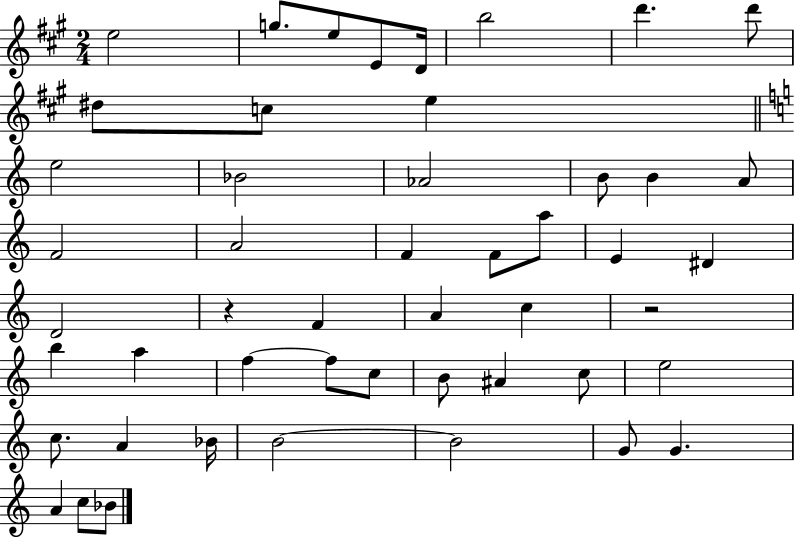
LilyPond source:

{
  \clef treble
  \numericTimeSignature
  \time 2/4
  \key a \major
  e''2 | g''8. e''8 e'8 d'16 | b''2 | d'''4. d'''8 | \break dis''8 c''8 e''4 | \bar "||" \break \key c \major e''2 | bes'2 | aes'2 | b'8 b'4 a'8 | \break f'2 | a'2 | f'4 f'8 a''8 | e'4 dis'4 | \break d'2 | r4 f'4 | a'4 c''4 | r2 | \break b''4 a''4 | f''4~ f''8 c''8 | b'8 ais'4 c''8 | e''2 | \break c''8. a'4 bes'16 | b'2~ | b'2 | g'8 g'4. | \break a'4 c''8 bes'8 | \bar "|."
}